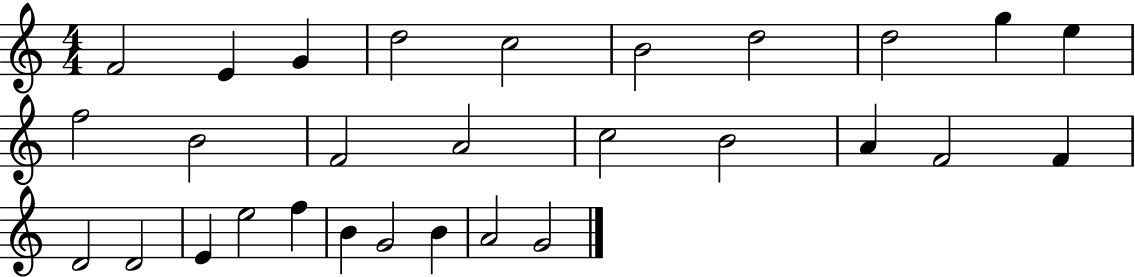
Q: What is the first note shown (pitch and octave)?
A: F4